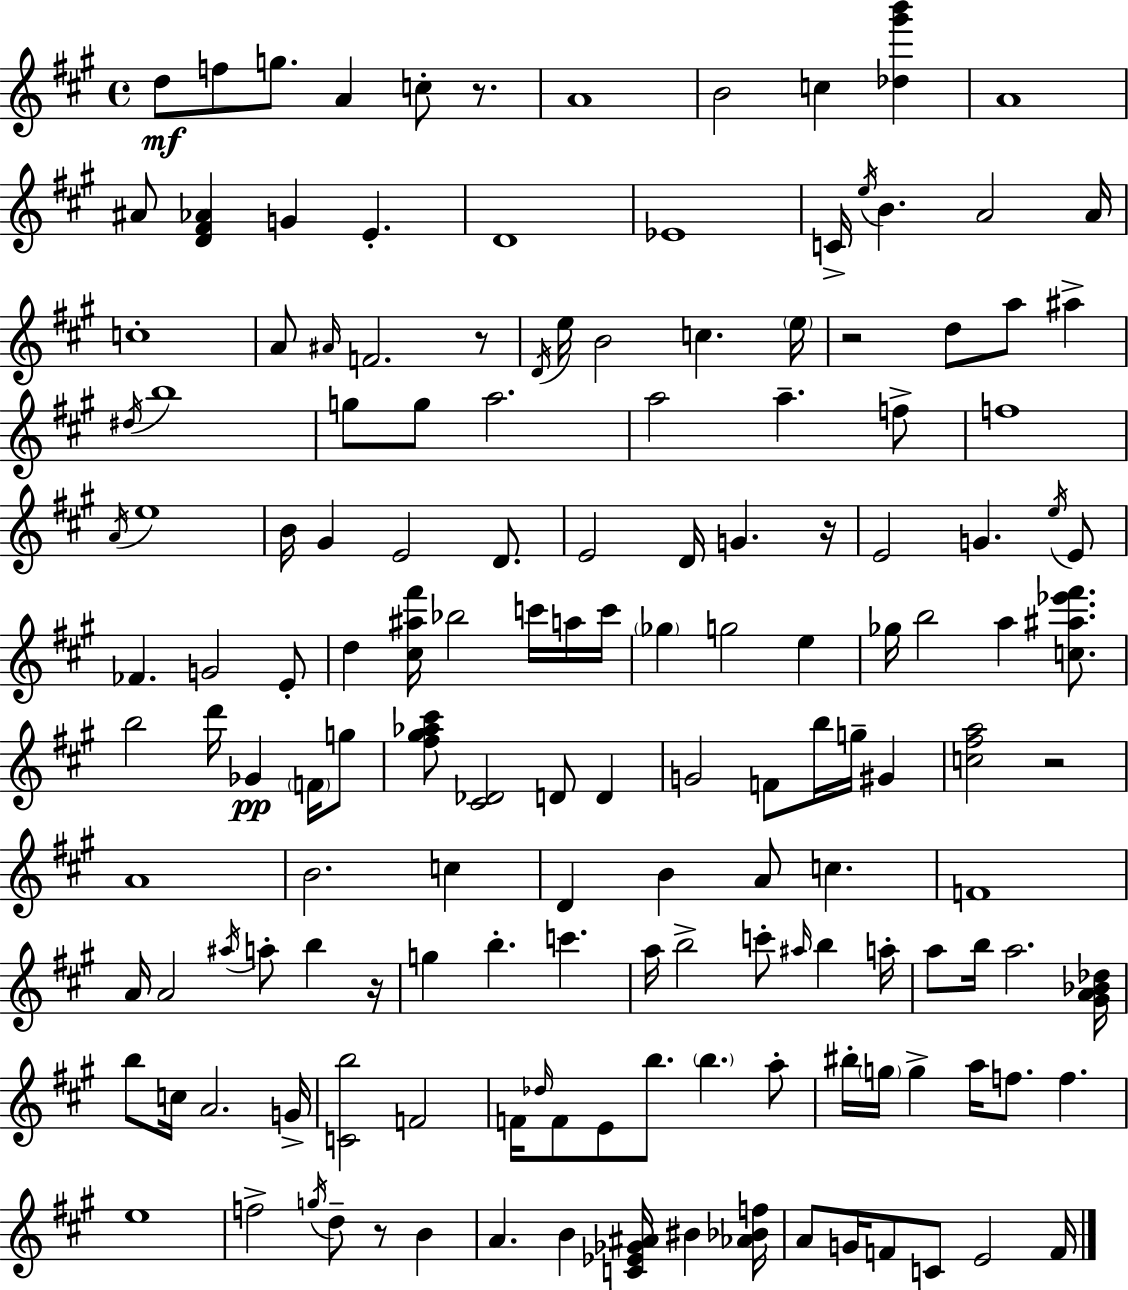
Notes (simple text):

D5/e F5/e G5/e. A4/q C5/e R/e. A4/w B4/h C5/q [Db5,G#6,B6]/q A4/w A#4/e [D4,F#4,Ab4]/q G4/q E4/q. D4/w Eb4/w C4/s {E5/s} B4/q. A4/h A4/s C5/w A4/e {A#4/s} F4/h. R/e {D4/s} E5/s B4/h C5/q. E5/s R/h D5/e A5/e A#5/q {D#5/s} B5/w G5/e G5/e A5/h. A5/h A5/q. F5/e F5/w {A4/s} E5/w B4/s G#4/q E4/h D4/e. E4/h D4/s G4/q. R/s E4/h G4/q. {E5/s} E4/e Fb4/q. G4/h E4/e D5/q [C#5,A#5,F#6]/s Bb5/h C6/s A5/s C6/s Gb5/q G5/h E5/q Gb5/s B5/h A5/q [C5,A#5,Eb6,F#6]/e. B5/h D6/s Gb4/q F4/s G5/e [F#5,G#5,Ab5,C#6]/e [C#4,Db4]/h D4/e D4/q G4/h F4/e B5/s G5/s G#4/q [C5,F#5,A5]/h R/h A4/w B4/h. C5/q D4/q B4/q A4/e C5/q. F4/w A4/s A4/h {A#5/s} A5/e B5/q R/s G5/q B5/q. C6/q. A5/s B5/h C6/e {A#5/s} B5/q A5/s A5/e B5/s A5/h. [G#4,A4,Bb4,Db5]/s B5/e C5/s A4/h. G4/s [C4,B5]/h F4/h F4/s {Db5/s} F4/e E4/e B5/e. B5/q. A5/e B#5/s G5/s G5/q A5/s F5/e. F5/q. E5/w F5/h {G5/s} D5/e R/e B4/q A4/q. B4/q [C4,Eb4,Gb4,A#4]/s B#4/q [Ab4,Bb4,F5]/s A4/e G4/s F4/e C4/e E4/h F4/s